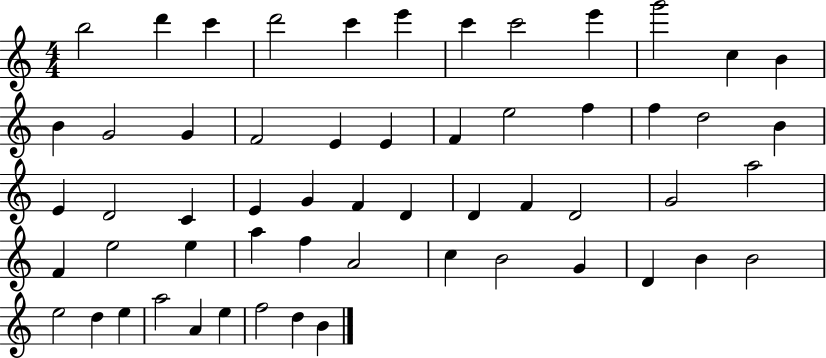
{
  \clef treble
  \numericTimeSignature
  \time 4/4
  \key c \major
  b''2 d'''4 c'''4 | d'''2 c'''4 e'''4 | c'''4 c'''2 e'''4 | g'''2 c''4 b'4 | \break b'4 g'2 g'4 | f'2 e'4 e'4 | f'4 e''2 f''4 | f''4 d''2 b'4 | \break e'4 d'2 c'4 | e'4 g'4 f'4 d'4 | d'4 f'4 d'2 | g'2 a''2 | \break f'4 e''2 e''4 | a''4 f''4 a'2 | c''4 b'2 g'4 | d'4 b'4 b'2 | \break e''2 d''4 e''4 | a''2 a'4 e''4 | f''2 d''4 b'4 | \bar "|."
}